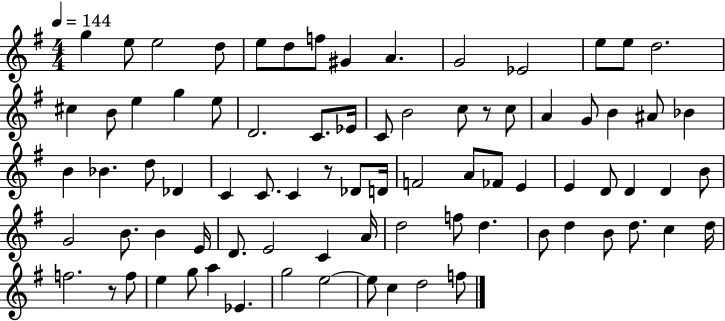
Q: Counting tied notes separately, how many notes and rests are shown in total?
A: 81